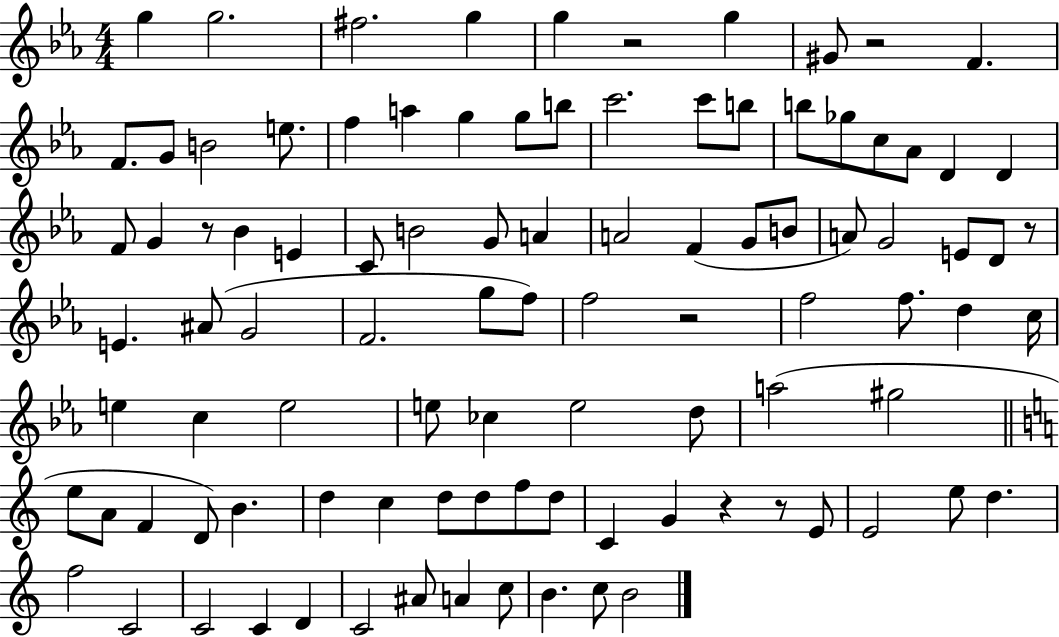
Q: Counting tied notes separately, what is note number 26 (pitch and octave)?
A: D4